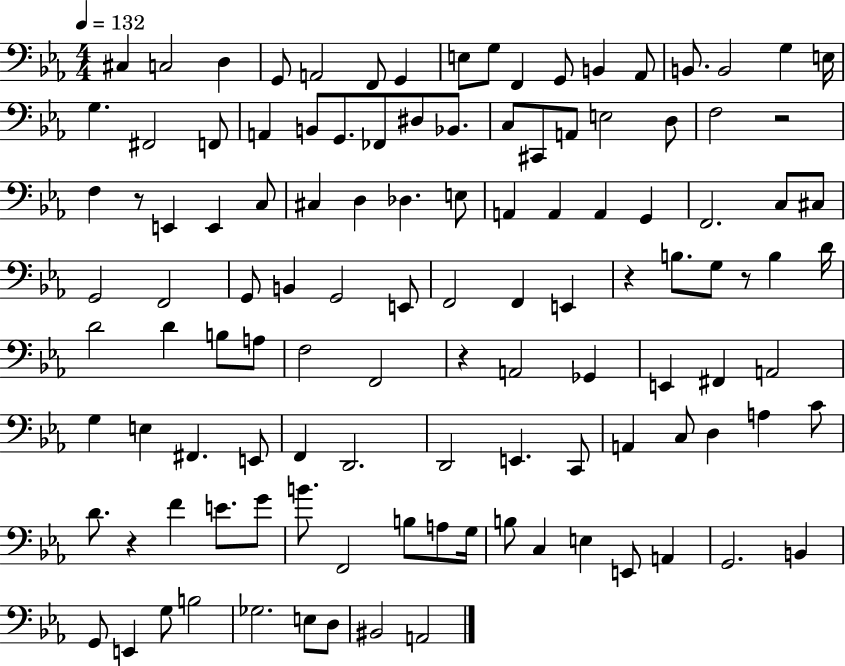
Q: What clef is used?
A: bass